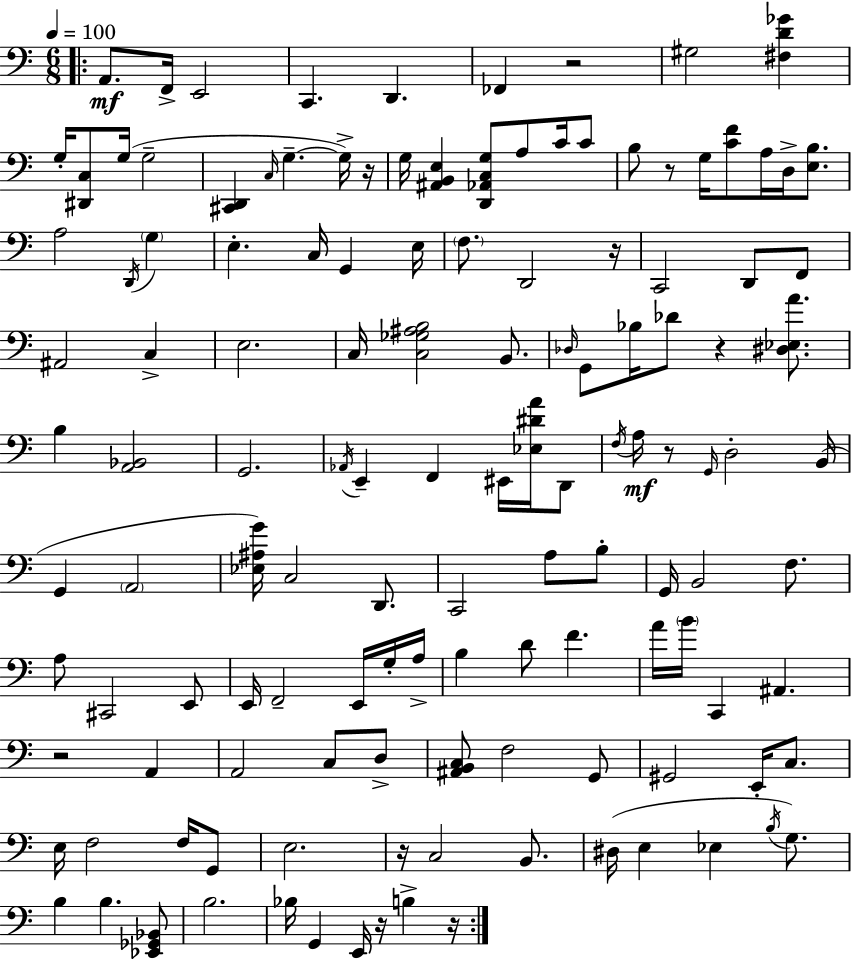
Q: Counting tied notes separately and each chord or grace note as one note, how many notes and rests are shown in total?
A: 131